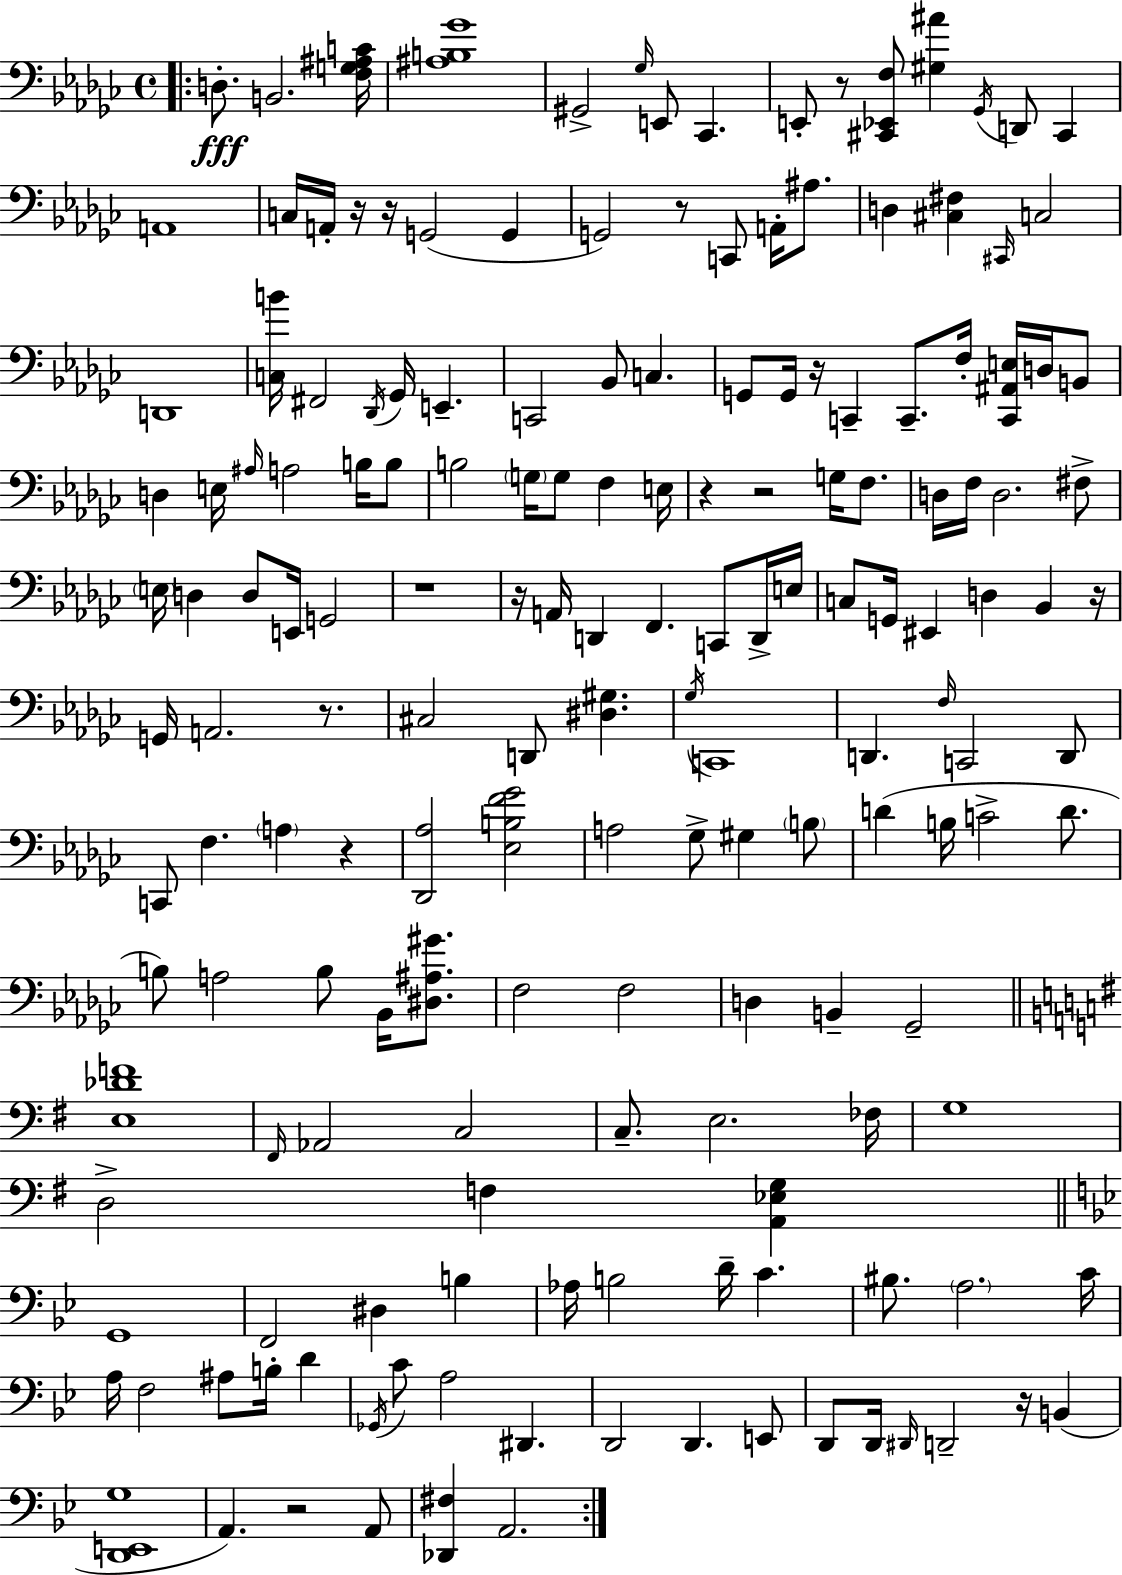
D3/e. B2/h. [F3,G3,A#3,C4]/s [A#3,B3,Gb4]/w G#2/h {Gb3/s} E2/e Cb2/q. E2/e R/e [C#2,Eb2,F3]/e [G#3,A#4]/q {Gb2/s} D2/e C#2/q A2/w C3/s A2/s R/s R/s G2/h G2/q G2/h R/e C2/e A2/s A#3/e. D3/q [C#3,F#3]/q {C#2/s} C3/h D2/w [C3,B4]/s F#2/h {Db2/s} Gb2/s E2/q. C2/h Bb2/e C3/q. G2/e G2/s R/s C2/q C2/e. F3/s [C2,A#2,E3]/s D3/s B2/e D3/q E3/s {A#3/s} A3/h B3/s B3/e B3/h G3/s G3/e F3/q E3/s R/q R/h G3/s F3/e. D3/s F3/s D3/h. F#3/e E3/s D3/q D3/e E2/s G2/h R/w R/s A2/s D2/q F2/q. C2/e D2/s E3/s C3/e G2/s E#2/q D3/q Bb2/q R/s G2/s A2/h. R/e. C#3/h D2/e [D#3,G#3]/q. {Gb3/s} C2/w D2/q. {F3/s} C2/h D2/e C2/e F3/q. A3/q R/q [Db2,Ab3]/h [Eb3,B3,F4,Gb4]/h A3/h Gb3/e G#3/q B3/e D4/q B3/s C4/h D4/e. B3/e A3/h B3/e Bb2/s [D#3,A#3,G#4]/e. F3/h F3/h D3/q B2/q Gb2/h [E3,Db4,F4]/w {F#2/s} Ab2/h C3/h C3/e. E3/h. Fb3/s G3/w D3/h F3/q [A2,Eb3,G3]/q G2/w F2/h D#3/q B3/q Ab3/s B3/h D4/s C4/q. B#3/e. A3/h. C4/s A3/s F3/h A#3/e B3/s D4/q {Gb2/s} C4/e A3/h D#2/q. D2/h D2/q. E2/e D2/e D2/s {D#2/s} D2/h R/s B2/q [D2,E2,G3]/w A2/q. R/h A2/e [Db2,F#3]/q A2/h.